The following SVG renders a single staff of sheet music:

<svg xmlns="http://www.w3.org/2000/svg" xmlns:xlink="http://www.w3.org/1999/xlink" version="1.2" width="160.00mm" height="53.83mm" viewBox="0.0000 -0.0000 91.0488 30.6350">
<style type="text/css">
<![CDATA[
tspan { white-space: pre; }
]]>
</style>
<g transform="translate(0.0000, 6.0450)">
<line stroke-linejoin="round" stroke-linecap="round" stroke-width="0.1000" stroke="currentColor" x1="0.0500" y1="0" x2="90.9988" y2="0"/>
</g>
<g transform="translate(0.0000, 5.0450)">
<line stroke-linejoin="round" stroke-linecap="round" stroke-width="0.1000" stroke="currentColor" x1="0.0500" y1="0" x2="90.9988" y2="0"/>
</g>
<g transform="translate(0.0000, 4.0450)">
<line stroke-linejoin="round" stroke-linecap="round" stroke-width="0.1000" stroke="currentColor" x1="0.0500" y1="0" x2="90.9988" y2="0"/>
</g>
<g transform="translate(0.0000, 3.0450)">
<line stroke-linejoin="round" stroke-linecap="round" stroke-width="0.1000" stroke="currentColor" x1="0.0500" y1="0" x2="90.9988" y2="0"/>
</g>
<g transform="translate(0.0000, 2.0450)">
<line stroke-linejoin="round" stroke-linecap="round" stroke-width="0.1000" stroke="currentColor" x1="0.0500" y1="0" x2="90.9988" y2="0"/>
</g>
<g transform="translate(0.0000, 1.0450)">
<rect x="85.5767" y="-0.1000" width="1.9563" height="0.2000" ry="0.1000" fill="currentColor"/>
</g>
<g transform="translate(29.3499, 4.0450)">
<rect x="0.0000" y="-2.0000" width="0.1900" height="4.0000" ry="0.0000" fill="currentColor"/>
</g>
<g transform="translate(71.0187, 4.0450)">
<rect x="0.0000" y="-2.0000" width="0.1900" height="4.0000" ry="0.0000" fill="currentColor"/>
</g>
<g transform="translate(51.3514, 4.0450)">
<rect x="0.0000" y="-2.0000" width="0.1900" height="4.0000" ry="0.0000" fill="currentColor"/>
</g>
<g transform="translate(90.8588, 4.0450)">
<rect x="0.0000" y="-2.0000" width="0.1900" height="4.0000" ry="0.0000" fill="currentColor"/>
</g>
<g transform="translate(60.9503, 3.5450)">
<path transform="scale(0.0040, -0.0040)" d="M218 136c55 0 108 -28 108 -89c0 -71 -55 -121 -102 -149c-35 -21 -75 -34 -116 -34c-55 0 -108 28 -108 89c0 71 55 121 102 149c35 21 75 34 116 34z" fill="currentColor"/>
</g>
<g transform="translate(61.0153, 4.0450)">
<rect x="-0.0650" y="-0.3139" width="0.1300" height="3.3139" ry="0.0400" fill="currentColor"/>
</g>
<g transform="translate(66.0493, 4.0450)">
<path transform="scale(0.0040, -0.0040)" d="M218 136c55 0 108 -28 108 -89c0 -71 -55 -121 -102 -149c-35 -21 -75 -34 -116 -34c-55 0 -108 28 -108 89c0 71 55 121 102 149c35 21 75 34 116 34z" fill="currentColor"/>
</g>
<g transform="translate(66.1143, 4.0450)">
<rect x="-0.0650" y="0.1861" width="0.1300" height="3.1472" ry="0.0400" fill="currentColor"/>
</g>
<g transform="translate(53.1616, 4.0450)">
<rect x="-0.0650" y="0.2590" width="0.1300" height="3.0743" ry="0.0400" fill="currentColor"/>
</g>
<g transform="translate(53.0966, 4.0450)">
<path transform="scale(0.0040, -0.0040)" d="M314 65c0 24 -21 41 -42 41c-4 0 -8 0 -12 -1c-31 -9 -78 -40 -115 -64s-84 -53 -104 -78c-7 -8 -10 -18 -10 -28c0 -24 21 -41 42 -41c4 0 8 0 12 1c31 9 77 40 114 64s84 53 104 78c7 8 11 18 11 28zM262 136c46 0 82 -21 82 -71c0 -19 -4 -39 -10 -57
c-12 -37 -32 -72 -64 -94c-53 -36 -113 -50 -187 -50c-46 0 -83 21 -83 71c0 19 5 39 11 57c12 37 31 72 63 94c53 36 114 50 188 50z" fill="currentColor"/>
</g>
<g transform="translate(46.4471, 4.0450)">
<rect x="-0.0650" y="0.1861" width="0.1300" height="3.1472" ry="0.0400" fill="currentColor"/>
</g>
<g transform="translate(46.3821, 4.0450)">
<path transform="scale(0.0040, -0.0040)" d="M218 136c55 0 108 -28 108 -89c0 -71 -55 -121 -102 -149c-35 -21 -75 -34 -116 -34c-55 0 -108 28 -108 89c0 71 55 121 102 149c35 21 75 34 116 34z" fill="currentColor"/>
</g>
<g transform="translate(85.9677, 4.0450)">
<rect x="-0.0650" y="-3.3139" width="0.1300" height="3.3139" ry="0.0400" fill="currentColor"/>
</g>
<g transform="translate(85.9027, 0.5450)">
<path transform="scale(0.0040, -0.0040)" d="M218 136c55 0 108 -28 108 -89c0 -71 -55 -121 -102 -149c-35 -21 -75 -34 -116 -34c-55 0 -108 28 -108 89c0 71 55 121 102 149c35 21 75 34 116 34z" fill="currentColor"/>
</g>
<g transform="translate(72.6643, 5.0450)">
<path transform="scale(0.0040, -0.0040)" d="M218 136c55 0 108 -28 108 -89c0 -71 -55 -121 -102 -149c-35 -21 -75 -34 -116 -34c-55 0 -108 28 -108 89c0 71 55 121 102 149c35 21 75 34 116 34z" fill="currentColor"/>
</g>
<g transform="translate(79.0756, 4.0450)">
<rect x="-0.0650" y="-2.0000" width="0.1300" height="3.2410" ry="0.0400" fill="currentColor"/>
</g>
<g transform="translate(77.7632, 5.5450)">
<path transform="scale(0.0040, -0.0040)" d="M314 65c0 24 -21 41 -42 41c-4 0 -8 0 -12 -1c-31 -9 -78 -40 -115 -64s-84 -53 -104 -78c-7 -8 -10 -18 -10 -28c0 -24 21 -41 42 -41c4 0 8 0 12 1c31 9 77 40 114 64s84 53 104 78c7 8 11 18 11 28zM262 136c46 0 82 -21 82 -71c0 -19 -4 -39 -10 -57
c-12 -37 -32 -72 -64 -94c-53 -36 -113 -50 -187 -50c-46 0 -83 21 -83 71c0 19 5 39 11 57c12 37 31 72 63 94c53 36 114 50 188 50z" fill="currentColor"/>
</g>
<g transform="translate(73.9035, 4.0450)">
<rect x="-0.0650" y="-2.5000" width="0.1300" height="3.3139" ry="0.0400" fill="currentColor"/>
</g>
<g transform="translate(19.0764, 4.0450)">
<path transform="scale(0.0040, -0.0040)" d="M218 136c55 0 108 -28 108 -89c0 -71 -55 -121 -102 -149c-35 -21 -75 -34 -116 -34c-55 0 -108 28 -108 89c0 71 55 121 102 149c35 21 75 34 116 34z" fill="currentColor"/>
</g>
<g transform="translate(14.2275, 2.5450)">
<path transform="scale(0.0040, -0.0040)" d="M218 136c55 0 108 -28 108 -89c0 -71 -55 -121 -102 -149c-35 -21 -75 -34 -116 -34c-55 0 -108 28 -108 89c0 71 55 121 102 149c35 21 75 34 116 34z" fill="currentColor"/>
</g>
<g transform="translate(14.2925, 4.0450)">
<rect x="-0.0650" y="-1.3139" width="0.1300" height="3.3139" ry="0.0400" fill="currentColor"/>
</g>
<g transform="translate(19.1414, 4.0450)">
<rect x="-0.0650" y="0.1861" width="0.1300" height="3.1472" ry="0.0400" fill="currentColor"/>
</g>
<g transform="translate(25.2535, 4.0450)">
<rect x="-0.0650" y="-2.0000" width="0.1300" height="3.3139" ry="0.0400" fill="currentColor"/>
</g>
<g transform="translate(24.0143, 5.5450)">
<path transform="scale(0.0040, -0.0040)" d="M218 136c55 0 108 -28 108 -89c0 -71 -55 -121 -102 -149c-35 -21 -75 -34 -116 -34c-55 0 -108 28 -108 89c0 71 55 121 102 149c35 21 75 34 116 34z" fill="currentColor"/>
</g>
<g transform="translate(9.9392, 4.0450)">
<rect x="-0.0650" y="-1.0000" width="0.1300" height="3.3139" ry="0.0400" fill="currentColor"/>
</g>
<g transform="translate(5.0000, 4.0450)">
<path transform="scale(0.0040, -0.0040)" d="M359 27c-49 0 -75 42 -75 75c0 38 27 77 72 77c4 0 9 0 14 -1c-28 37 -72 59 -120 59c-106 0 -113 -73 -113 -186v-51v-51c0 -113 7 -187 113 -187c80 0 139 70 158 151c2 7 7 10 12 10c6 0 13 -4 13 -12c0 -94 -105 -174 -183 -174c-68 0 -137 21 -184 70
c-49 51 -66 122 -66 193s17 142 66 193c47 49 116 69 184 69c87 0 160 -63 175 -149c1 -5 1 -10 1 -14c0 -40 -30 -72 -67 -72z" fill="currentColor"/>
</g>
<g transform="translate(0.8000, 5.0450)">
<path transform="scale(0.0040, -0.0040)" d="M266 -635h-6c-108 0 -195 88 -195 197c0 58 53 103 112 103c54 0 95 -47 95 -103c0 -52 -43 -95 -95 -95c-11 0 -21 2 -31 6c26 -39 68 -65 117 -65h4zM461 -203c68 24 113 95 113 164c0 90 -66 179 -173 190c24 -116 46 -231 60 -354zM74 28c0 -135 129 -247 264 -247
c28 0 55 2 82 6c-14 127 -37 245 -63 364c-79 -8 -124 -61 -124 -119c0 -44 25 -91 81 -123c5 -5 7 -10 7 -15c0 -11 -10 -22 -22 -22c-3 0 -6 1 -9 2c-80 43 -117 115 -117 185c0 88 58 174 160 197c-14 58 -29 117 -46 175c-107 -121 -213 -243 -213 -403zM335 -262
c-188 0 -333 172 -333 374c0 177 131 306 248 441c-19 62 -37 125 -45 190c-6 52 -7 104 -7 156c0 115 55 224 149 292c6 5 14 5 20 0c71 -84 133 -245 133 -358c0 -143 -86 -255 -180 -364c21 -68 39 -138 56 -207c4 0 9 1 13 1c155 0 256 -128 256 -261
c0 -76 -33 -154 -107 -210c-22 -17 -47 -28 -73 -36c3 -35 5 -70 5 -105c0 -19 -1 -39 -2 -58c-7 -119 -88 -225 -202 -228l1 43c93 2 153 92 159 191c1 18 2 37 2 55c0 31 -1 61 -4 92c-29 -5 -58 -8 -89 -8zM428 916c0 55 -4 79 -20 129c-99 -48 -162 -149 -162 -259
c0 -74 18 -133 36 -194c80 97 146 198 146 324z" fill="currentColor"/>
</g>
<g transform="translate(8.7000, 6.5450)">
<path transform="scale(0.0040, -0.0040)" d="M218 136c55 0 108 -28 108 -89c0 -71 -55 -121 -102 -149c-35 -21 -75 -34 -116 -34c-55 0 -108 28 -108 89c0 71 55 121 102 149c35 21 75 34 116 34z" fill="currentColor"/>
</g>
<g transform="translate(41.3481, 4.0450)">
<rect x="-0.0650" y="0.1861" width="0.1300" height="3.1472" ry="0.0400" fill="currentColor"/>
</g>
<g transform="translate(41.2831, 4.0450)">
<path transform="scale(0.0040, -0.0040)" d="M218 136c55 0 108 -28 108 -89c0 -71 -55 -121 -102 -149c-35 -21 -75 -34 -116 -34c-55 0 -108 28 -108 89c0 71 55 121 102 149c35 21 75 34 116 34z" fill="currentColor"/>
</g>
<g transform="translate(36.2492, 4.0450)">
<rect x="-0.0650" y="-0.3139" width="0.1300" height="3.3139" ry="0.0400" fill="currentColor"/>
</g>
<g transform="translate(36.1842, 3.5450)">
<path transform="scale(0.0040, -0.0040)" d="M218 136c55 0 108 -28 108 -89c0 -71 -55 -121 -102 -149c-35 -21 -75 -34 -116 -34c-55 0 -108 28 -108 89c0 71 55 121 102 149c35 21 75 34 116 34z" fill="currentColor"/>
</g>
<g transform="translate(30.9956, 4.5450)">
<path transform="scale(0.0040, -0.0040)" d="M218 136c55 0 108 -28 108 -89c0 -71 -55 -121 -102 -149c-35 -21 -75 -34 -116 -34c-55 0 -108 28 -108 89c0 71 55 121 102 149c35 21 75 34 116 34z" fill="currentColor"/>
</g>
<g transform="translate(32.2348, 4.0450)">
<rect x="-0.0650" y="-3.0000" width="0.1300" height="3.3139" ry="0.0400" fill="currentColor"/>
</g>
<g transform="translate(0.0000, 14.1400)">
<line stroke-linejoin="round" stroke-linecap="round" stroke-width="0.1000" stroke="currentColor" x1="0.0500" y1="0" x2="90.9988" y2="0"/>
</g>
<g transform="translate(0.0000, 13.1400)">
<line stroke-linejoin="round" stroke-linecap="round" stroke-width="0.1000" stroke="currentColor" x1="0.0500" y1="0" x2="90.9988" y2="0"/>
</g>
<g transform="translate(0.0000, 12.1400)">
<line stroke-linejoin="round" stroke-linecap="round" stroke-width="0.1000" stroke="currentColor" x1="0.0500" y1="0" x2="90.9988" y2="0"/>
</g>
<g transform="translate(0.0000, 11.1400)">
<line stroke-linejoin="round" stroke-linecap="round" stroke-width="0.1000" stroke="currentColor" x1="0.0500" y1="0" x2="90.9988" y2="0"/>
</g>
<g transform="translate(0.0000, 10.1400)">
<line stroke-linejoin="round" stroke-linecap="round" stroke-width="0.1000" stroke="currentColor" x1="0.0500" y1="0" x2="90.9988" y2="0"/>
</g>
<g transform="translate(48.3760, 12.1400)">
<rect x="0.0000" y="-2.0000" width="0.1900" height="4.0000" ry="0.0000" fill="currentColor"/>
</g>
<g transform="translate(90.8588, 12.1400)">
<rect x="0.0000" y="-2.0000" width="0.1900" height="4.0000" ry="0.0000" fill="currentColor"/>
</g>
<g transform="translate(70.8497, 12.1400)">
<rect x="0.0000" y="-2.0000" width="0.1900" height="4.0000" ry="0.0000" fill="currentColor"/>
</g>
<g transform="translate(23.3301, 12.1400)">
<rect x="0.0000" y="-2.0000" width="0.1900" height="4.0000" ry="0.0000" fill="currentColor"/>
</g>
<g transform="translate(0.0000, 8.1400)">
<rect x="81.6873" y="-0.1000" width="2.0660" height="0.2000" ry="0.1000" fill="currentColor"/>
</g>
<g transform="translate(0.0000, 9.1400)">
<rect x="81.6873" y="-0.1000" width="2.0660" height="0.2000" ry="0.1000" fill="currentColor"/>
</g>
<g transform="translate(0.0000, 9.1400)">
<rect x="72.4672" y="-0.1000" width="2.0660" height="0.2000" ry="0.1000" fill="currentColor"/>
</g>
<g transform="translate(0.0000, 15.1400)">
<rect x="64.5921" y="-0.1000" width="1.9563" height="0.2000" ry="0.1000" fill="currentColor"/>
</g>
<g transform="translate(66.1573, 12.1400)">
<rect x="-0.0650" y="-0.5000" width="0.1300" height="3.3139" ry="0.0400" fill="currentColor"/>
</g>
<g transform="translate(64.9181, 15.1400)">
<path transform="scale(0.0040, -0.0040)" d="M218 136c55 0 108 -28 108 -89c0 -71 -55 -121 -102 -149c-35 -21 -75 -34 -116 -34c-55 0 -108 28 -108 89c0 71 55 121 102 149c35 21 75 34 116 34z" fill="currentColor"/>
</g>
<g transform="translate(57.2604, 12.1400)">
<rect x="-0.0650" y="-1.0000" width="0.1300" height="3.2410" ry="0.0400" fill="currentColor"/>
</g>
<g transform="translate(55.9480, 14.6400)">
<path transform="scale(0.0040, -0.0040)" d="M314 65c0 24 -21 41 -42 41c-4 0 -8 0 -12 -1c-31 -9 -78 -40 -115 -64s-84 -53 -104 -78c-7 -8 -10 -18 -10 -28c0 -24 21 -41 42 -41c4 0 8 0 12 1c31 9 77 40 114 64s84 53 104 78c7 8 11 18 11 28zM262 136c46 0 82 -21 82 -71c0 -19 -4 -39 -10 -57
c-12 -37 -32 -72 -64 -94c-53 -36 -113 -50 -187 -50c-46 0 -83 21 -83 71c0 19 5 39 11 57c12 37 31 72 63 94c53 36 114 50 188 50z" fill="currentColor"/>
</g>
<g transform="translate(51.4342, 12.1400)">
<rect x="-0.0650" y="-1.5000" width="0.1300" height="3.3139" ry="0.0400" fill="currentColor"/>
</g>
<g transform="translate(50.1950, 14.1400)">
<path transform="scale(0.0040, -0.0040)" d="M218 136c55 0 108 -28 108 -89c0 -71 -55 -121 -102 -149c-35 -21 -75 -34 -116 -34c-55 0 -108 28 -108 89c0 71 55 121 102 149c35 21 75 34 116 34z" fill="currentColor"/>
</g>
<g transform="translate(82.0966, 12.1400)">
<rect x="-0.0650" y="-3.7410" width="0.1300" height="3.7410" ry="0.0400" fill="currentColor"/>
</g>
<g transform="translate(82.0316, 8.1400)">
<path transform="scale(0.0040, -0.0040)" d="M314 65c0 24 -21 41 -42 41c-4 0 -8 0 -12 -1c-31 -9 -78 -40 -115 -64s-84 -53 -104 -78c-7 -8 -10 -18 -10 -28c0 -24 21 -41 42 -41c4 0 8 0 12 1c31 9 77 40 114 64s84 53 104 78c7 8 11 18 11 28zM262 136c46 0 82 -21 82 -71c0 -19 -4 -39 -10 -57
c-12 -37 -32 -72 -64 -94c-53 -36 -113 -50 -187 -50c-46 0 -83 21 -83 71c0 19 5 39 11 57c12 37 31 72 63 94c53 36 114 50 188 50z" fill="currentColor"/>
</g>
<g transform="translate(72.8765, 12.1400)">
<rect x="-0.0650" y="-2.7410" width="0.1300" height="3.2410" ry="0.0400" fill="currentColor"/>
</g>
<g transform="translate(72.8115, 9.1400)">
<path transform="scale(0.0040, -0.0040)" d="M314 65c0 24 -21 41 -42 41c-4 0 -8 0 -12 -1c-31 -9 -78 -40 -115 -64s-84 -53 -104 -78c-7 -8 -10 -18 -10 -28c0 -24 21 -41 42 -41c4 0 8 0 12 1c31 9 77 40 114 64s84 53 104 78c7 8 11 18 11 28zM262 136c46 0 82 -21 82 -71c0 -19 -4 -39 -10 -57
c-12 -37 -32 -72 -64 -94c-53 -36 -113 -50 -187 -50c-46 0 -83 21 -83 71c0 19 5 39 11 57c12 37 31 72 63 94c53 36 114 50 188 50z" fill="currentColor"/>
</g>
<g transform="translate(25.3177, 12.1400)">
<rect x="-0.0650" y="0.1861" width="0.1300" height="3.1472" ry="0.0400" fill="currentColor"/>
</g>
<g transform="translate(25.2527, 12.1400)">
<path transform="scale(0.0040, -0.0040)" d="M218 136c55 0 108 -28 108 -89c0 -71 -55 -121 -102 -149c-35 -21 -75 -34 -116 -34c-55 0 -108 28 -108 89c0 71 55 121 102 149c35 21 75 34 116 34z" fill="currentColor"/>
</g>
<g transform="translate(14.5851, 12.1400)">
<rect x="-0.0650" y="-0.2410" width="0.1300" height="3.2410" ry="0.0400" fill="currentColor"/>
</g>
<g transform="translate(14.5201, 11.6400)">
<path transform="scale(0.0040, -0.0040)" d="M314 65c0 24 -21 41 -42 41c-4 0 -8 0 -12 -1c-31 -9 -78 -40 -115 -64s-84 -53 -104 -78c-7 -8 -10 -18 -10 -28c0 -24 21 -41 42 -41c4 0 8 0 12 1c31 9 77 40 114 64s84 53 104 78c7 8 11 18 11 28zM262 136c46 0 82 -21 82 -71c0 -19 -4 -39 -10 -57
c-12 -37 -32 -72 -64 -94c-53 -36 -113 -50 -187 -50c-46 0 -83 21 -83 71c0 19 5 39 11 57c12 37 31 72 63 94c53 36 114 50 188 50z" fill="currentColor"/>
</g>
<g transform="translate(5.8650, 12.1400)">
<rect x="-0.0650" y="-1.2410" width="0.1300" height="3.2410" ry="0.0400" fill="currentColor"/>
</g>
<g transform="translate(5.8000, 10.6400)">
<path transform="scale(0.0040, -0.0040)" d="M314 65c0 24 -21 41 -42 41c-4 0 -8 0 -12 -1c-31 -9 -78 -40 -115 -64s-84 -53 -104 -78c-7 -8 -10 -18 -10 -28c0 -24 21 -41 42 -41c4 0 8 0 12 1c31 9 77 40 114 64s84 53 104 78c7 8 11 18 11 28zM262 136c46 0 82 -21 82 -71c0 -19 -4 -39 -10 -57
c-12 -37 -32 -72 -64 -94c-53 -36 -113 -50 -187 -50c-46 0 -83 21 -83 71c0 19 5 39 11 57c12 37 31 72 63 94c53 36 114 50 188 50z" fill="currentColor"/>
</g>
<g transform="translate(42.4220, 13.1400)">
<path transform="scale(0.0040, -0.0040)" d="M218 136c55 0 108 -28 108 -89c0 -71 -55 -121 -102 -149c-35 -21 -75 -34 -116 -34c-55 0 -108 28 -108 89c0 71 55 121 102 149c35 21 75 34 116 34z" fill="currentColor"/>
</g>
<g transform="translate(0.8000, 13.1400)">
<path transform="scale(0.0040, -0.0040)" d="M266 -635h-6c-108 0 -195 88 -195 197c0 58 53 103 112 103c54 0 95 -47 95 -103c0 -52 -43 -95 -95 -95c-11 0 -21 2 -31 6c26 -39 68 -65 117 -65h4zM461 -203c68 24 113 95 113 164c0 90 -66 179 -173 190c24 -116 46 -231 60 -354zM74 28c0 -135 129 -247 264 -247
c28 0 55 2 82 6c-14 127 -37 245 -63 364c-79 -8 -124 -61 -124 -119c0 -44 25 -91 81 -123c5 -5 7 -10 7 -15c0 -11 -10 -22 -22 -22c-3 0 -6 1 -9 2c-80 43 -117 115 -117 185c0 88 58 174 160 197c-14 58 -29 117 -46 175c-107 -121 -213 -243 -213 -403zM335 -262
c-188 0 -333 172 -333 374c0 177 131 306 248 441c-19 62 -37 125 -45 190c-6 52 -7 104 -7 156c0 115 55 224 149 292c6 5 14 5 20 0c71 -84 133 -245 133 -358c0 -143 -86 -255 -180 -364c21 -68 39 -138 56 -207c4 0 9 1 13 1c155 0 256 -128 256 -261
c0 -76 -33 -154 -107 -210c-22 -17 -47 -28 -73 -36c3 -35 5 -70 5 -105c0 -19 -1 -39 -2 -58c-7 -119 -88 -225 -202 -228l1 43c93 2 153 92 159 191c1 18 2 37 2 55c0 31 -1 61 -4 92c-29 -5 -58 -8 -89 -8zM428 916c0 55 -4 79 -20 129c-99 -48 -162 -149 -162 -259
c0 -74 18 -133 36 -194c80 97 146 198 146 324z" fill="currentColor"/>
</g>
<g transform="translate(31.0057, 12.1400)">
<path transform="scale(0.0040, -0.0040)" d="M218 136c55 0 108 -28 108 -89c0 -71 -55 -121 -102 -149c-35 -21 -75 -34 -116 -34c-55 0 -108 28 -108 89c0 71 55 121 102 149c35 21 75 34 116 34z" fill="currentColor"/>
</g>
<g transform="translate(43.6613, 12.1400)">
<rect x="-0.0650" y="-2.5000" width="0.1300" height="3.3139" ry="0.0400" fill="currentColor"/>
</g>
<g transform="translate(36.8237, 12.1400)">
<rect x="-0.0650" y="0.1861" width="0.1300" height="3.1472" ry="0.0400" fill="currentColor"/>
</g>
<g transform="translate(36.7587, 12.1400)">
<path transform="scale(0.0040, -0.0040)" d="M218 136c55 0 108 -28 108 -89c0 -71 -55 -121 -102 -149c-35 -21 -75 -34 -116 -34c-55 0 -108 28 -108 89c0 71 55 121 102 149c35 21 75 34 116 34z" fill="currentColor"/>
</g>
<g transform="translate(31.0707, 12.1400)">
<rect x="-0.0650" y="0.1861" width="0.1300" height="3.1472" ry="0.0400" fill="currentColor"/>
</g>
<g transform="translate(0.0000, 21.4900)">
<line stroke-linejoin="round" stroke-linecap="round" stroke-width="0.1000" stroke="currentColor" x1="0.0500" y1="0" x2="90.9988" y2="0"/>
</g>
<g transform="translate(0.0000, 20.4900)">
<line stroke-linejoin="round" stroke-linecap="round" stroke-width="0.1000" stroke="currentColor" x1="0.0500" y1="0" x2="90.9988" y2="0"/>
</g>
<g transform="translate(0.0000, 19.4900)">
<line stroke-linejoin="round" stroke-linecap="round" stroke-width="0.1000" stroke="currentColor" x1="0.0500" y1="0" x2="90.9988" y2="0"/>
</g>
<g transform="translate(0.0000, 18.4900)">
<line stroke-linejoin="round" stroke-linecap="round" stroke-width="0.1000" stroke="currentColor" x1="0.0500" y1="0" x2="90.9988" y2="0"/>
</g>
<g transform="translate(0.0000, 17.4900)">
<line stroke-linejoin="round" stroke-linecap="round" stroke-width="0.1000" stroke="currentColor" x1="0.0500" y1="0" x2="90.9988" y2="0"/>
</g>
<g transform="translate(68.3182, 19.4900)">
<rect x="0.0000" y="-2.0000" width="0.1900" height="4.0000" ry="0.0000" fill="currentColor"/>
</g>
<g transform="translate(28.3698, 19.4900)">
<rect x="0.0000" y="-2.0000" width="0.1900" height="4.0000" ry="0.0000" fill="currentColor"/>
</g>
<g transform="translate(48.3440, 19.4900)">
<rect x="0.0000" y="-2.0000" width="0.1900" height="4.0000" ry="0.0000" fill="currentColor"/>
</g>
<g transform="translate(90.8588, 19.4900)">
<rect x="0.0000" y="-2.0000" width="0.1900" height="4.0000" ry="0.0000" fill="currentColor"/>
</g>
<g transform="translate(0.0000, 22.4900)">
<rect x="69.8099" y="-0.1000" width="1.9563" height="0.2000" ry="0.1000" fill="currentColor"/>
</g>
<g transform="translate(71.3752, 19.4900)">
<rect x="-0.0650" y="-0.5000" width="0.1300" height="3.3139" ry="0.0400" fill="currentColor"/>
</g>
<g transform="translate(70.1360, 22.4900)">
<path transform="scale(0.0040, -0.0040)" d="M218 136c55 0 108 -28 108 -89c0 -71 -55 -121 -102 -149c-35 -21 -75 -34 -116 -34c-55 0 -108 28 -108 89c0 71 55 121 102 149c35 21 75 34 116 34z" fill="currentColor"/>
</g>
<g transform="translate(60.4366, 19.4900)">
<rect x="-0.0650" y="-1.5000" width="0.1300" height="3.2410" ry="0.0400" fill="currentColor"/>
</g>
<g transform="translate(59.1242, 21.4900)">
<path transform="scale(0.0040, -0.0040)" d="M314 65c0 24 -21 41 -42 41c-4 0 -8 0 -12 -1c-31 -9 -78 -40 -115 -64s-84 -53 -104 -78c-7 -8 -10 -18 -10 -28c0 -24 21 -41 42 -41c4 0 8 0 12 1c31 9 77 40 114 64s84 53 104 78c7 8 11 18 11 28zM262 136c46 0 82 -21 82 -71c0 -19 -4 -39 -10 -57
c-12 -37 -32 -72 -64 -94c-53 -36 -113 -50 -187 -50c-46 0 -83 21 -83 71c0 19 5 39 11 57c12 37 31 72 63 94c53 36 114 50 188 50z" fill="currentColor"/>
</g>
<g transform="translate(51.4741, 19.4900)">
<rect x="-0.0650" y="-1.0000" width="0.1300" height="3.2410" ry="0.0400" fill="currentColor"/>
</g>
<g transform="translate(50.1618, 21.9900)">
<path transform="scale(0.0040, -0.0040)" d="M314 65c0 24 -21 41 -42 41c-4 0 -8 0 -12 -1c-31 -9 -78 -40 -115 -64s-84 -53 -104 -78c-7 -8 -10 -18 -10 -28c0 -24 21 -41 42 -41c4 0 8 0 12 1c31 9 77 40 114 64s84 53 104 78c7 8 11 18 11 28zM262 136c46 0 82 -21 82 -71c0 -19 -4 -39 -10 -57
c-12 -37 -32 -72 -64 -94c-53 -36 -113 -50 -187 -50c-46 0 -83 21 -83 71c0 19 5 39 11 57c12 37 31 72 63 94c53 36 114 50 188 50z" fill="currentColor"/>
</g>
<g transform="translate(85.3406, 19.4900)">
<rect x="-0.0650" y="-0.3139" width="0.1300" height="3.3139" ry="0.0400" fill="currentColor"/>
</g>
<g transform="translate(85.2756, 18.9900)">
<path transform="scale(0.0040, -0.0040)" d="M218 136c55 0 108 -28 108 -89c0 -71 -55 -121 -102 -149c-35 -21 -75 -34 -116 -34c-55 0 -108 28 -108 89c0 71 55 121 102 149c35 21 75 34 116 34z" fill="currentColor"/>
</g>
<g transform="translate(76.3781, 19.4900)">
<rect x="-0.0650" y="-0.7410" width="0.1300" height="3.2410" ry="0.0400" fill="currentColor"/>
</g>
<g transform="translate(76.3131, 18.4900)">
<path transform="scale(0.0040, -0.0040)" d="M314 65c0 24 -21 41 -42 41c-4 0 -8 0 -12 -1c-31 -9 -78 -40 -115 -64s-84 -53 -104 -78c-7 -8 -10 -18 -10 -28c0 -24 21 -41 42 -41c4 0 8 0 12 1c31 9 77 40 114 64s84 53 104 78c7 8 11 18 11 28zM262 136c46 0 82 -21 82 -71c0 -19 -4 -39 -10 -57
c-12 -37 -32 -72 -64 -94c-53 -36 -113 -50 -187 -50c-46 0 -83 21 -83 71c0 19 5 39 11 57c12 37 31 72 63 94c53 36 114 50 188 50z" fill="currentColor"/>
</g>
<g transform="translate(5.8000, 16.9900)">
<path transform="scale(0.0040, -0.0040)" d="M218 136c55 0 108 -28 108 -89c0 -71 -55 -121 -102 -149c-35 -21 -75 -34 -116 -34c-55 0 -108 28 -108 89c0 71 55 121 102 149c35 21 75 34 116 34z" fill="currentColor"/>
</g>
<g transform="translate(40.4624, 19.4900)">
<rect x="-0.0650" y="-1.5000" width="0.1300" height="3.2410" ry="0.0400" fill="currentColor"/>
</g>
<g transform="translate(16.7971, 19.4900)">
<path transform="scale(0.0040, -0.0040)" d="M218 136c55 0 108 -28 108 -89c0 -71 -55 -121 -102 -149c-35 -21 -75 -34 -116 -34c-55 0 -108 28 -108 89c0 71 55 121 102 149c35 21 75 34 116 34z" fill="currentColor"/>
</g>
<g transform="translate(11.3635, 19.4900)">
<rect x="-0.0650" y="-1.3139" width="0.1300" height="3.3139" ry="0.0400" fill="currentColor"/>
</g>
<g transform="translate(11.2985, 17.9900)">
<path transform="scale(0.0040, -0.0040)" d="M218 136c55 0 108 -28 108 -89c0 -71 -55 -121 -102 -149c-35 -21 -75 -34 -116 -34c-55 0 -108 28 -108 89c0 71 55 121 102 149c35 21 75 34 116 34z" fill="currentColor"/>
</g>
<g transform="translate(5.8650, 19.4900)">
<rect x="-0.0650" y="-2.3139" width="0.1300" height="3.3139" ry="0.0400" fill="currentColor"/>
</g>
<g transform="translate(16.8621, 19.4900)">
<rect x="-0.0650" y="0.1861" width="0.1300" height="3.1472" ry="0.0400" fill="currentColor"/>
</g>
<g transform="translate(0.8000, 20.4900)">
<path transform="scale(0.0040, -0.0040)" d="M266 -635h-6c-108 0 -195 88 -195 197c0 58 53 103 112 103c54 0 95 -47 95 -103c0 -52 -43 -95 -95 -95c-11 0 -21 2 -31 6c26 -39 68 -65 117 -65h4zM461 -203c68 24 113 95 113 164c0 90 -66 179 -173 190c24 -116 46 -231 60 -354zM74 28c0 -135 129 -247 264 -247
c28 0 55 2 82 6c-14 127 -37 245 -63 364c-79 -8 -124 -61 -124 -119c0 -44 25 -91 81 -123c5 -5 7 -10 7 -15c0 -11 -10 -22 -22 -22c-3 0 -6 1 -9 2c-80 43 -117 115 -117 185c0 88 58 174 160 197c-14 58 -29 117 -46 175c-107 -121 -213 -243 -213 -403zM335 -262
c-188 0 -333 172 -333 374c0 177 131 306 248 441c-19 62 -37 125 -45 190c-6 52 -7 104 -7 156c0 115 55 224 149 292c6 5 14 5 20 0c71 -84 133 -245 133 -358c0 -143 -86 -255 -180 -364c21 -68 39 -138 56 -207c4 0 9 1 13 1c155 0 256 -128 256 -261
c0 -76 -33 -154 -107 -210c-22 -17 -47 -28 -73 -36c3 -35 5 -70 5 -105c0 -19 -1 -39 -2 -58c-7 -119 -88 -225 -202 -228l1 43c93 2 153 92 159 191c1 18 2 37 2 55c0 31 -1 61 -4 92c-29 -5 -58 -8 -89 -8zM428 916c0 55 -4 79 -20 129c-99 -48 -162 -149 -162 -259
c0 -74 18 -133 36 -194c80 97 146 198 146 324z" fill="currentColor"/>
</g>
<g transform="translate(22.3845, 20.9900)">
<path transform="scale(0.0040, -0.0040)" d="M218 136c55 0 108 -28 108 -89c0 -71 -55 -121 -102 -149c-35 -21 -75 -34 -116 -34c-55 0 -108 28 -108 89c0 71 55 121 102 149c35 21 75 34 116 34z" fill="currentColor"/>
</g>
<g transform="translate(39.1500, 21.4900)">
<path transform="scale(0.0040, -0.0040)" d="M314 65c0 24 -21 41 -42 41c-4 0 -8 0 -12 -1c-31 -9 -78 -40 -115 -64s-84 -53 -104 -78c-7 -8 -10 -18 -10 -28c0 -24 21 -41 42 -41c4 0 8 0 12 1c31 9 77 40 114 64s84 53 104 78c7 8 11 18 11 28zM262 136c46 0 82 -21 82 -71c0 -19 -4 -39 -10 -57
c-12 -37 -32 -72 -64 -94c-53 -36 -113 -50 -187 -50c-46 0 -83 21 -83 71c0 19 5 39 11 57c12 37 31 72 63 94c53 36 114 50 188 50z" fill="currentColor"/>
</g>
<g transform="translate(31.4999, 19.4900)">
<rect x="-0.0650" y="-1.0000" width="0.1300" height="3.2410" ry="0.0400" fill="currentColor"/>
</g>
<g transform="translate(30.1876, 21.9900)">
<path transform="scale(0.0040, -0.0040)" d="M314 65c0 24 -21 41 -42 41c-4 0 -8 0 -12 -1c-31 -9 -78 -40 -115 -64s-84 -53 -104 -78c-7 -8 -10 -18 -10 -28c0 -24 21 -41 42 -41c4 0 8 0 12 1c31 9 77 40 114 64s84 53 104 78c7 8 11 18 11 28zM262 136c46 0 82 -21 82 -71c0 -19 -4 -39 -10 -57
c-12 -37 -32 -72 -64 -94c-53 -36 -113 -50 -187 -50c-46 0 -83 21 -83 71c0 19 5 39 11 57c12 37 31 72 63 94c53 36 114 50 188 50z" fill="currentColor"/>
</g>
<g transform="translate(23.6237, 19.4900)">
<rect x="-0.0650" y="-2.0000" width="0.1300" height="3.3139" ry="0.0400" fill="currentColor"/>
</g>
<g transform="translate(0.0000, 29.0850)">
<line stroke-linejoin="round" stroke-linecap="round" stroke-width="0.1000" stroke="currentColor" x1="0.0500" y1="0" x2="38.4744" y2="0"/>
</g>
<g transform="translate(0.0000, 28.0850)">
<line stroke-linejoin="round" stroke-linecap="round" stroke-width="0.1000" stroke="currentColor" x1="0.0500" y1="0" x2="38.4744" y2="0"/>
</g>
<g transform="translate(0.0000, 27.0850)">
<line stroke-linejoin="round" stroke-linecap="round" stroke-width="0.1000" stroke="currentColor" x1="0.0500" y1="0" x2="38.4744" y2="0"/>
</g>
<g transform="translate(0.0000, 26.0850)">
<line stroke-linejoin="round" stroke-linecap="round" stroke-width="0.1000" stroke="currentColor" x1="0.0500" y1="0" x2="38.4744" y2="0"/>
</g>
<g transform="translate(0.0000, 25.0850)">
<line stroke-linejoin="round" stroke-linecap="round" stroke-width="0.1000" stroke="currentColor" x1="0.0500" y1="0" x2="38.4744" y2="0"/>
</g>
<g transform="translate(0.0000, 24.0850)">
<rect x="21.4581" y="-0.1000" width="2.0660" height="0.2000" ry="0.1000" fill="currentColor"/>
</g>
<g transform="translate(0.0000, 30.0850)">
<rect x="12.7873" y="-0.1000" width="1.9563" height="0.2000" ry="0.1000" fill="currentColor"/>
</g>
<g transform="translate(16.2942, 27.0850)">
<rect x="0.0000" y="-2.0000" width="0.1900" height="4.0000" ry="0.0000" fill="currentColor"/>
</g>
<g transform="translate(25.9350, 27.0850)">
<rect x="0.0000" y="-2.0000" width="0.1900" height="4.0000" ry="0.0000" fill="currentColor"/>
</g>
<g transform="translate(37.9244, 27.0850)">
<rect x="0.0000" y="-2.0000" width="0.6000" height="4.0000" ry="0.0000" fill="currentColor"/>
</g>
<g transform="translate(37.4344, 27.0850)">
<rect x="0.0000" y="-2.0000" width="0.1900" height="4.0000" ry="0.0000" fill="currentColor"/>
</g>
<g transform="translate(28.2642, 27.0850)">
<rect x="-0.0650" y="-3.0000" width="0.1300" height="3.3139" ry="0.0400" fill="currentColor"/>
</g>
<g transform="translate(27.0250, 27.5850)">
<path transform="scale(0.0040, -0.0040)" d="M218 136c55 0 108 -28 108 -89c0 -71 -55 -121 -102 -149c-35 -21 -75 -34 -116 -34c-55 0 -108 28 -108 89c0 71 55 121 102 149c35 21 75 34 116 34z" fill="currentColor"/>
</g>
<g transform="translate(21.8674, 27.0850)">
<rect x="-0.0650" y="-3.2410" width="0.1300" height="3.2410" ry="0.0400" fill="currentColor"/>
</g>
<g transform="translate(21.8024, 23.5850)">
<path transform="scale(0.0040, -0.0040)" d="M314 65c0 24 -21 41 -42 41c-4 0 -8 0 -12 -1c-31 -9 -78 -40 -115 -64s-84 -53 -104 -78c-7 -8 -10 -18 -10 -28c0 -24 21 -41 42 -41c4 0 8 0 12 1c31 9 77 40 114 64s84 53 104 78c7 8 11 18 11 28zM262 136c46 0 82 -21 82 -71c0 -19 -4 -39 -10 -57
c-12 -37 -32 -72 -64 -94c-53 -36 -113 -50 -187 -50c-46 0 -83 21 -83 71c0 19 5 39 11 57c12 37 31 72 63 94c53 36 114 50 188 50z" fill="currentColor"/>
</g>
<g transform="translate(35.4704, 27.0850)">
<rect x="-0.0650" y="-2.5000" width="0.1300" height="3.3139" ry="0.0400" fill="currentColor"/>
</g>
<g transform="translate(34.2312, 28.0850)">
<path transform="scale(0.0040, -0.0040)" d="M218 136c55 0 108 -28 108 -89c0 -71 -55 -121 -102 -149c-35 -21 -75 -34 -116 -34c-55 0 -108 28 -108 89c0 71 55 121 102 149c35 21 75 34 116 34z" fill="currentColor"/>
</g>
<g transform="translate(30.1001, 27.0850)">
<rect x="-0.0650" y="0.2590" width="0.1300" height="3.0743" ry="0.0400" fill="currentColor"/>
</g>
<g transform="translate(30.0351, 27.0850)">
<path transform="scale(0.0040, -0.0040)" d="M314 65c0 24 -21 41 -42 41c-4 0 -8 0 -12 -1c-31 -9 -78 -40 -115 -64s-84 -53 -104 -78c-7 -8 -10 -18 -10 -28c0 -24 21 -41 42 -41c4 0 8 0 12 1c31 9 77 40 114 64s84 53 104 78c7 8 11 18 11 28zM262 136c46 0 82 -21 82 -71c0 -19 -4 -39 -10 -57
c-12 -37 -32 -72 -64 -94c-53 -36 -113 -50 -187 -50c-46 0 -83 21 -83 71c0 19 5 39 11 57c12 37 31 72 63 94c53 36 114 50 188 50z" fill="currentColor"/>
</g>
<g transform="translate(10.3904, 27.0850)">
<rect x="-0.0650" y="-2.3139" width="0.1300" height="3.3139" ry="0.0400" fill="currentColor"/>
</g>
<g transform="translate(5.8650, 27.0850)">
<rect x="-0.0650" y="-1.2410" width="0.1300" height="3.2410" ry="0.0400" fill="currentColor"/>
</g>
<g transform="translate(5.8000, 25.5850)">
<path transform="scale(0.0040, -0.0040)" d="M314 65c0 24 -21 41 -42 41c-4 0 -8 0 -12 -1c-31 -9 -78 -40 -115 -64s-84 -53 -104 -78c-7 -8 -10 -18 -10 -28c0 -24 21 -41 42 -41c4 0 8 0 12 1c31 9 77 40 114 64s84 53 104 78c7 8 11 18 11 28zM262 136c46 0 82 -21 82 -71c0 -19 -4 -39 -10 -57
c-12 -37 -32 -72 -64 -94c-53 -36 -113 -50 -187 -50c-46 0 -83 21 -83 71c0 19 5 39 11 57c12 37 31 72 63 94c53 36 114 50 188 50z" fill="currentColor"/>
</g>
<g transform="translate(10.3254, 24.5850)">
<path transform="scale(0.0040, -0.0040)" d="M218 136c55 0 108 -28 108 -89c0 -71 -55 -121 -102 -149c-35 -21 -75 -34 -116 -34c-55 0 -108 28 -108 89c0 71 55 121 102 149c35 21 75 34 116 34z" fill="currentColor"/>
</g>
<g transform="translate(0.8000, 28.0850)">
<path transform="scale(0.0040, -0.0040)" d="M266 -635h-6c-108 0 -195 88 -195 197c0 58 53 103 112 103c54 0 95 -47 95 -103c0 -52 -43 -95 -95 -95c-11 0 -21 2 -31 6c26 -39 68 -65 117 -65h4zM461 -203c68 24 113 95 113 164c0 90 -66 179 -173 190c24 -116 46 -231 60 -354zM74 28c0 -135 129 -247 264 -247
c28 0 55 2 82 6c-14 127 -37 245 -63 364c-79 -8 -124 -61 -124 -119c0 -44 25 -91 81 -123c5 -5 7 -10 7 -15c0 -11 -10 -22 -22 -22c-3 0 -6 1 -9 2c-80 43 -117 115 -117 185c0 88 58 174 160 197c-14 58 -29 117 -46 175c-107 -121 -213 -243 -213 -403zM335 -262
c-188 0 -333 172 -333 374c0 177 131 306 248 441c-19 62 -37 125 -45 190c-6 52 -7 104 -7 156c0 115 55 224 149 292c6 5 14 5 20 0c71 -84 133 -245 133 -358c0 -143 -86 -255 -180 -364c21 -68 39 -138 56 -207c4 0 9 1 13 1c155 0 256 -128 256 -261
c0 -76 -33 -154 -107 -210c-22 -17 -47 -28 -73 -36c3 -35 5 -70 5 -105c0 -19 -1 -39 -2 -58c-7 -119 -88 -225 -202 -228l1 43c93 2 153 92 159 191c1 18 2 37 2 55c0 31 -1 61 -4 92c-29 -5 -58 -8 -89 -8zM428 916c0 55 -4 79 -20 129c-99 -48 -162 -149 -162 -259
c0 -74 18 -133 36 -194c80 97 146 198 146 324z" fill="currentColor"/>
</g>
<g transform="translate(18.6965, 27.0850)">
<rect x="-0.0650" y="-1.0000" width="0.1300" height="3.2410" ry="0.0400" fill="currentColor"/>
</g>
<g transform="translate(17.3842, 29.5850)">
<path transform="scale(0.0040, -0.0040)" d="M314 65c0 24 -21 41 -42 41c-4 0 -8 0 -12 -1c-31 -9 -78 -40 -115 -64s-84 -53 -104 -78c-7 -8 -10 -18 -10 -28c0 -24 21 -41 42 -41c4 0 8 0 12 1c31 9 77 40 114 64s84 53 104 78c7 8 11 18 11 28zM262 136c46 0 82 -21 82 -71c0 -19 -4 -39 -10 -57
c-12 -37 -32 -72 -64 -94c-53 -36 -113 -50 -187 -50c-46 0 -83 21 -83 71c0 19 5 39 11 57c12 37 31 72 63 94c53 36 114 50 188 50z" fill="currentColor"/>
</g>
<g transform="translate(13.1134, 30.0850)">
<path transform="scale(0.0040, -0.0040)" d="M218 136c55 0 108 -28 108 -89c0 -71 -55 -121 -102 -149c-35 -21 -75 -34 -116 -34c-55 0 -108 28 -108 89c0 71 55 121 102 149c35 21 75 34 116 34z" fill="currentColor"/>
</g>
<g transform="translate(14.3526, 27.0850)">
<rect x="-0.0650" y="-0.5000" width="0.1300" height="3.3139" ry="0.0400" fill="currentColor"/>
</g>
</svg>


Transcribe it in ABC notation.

X:1
T:
M:C
L:1/8
K:C
D2 e2 B2 F2 | A2 c2 B2 B2 | B4 c2 B2 | G2 F4 b2 |
e4 c4 | B2 B2 B2 G2 | E2 D4 C2 | a4 c'4 |
g2 e2 B2 F2 | D4 E4 | D4 E4 | C2 d4 c2 |
e4 g2 C2 | D4 b4 | A2 B4 G2 |]